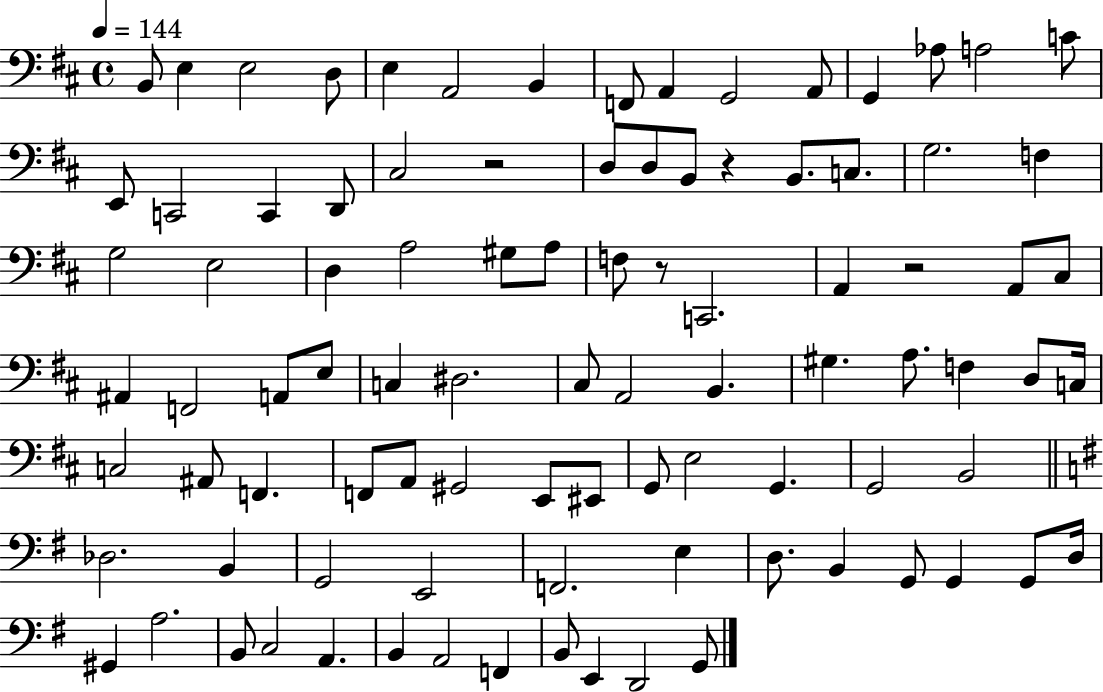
X:1
T:
M:C
L:1/8
Q:1/4=144
K:D clef=bass
B,, E,2 E,4 D, | E,2 A,,4 B,,2 | =F,, A,,2 G,,4 A,, | G,,2 _A, =A,4 =C |
E,, =C,,4 =C,,2 D,, | C,4 z4 | D, D, B,, z2 B,,3/2 =C,3/2 | G,6 =F,2 |
G,4 E,4 | D,2 A,4 ^G, A, | =F, z =C,,6 | A,,2 z4 A,, C, |
^A,,2 =F,,4 =A,, E, | =C,2 ^D,6 | C, A,,4 B,,3 | ^G,3 A,3/2 =F,2 D, =C,/2 |
=C,4 ^A,, =F,,3 | =F,, A,, ^G,,4 E,, ^E,, | G,, E,4 G,,3 | G,,4 B,,4 ||
K:G clef=bass
_D,6 B,,2 | G,,4 E,,4 | =F,,6 E,2 | D,3/2 B,,2 G,, G,,2 G,, D,/2 |
^G,,2 A,6 | B,, C,4 A,,3 | B,,2 A,,4 =F,,2 | B,, E,,2 D,,4 G,, |]